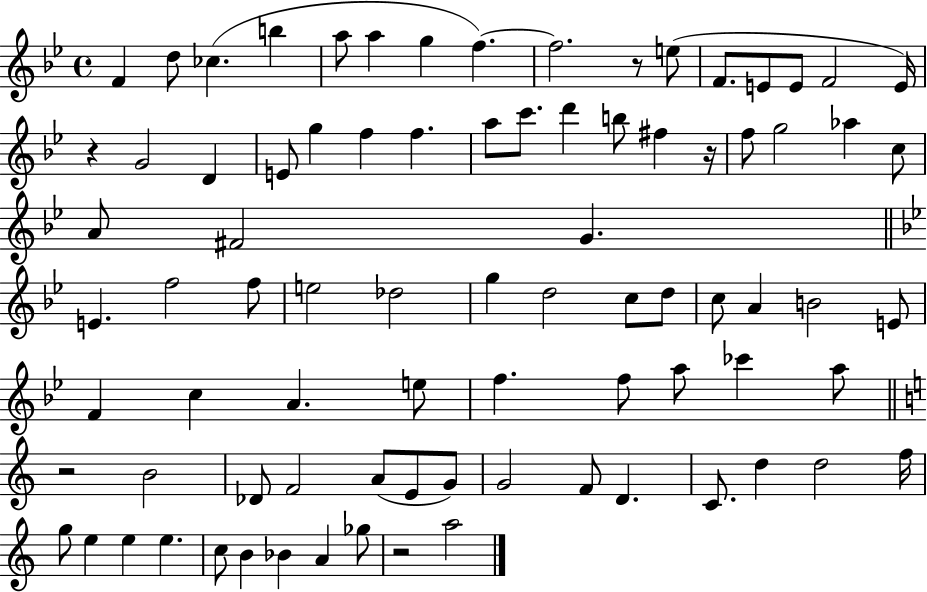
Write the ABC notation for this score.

X:1
T:
M:C
L:1/8
K:Bb
F2 d (_c3 =b2 | a a2 g2 f3-) | f6 z (=e | F3/2 =E =E F4 =E/2) |
z2 G4 D2 | =E g2 f2 f3 | a c'3/2 d'2 =b ^f2 z/2 | f g4 _a2 c |
A ^F4 G3 ||
K:Bb
=E3 f4 f | =e4 _d4 | g2 d4 c d | c A2 =B4 =E |
F2 c2 A3 =e | f3 f a _c'2 a ||
K:Am
z4 B4 | _D F4 (A E G) | G4 F D3 | C3/2 d2 d4 f/2 |
g e2 e2 e3 | c B2 _B2 A2 _g | z4 a4 |]